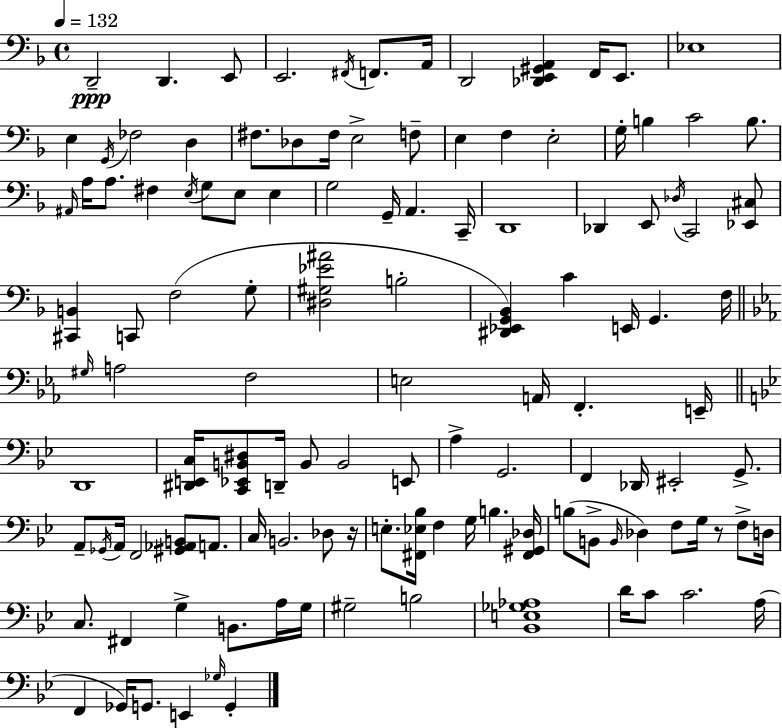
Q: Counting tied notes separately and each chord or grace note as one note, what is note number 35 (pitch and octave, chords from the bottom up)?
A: E3